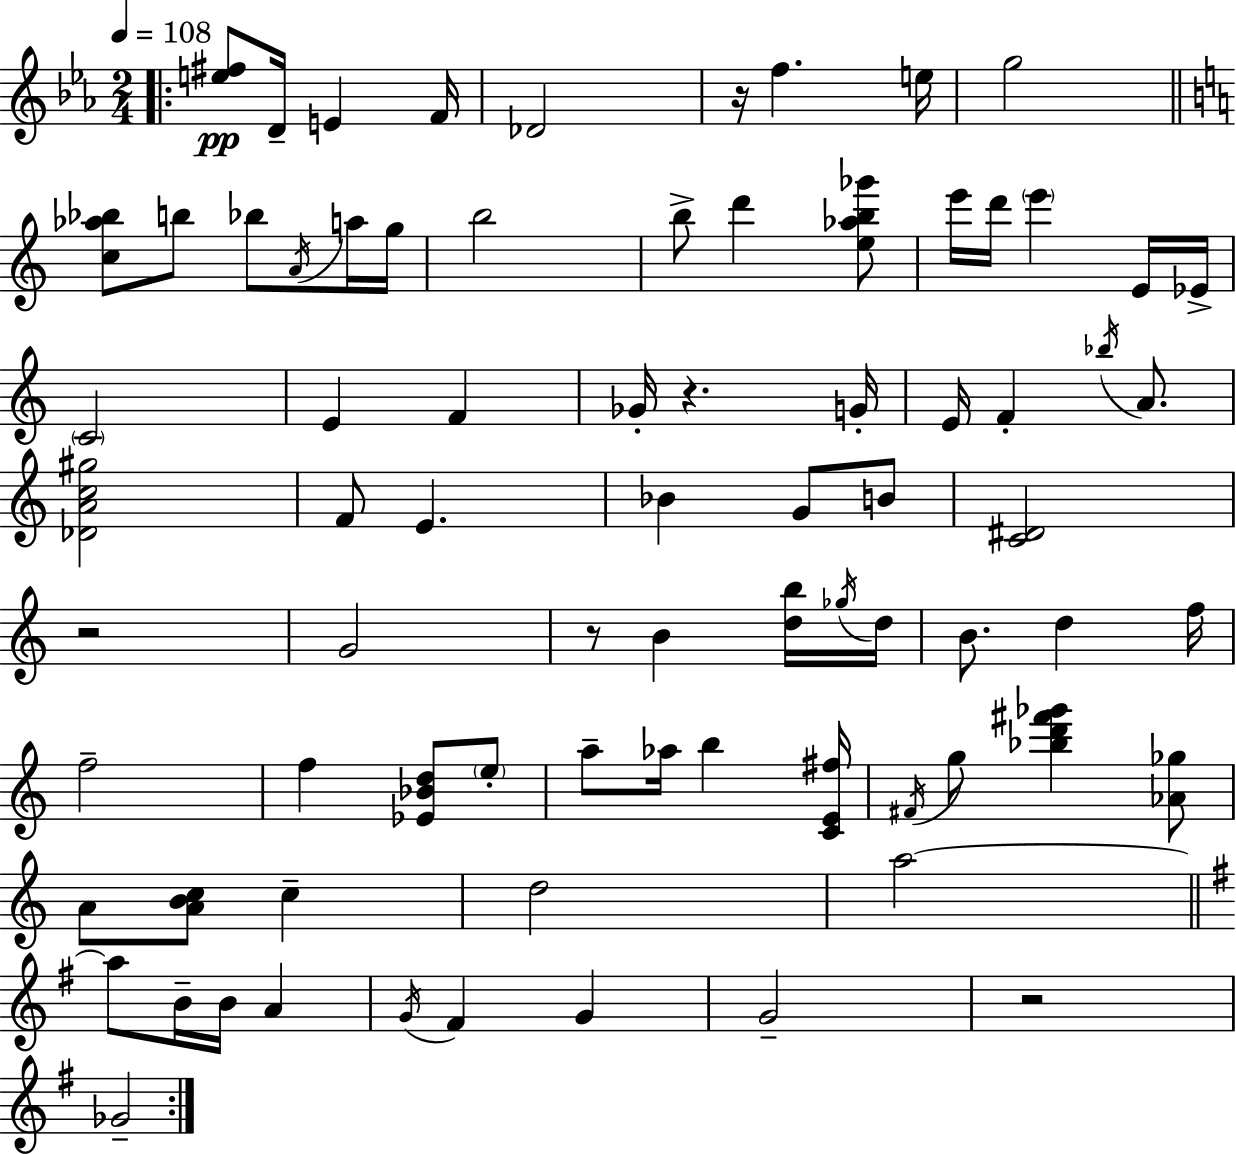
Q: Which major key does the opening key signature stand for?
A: Eb major